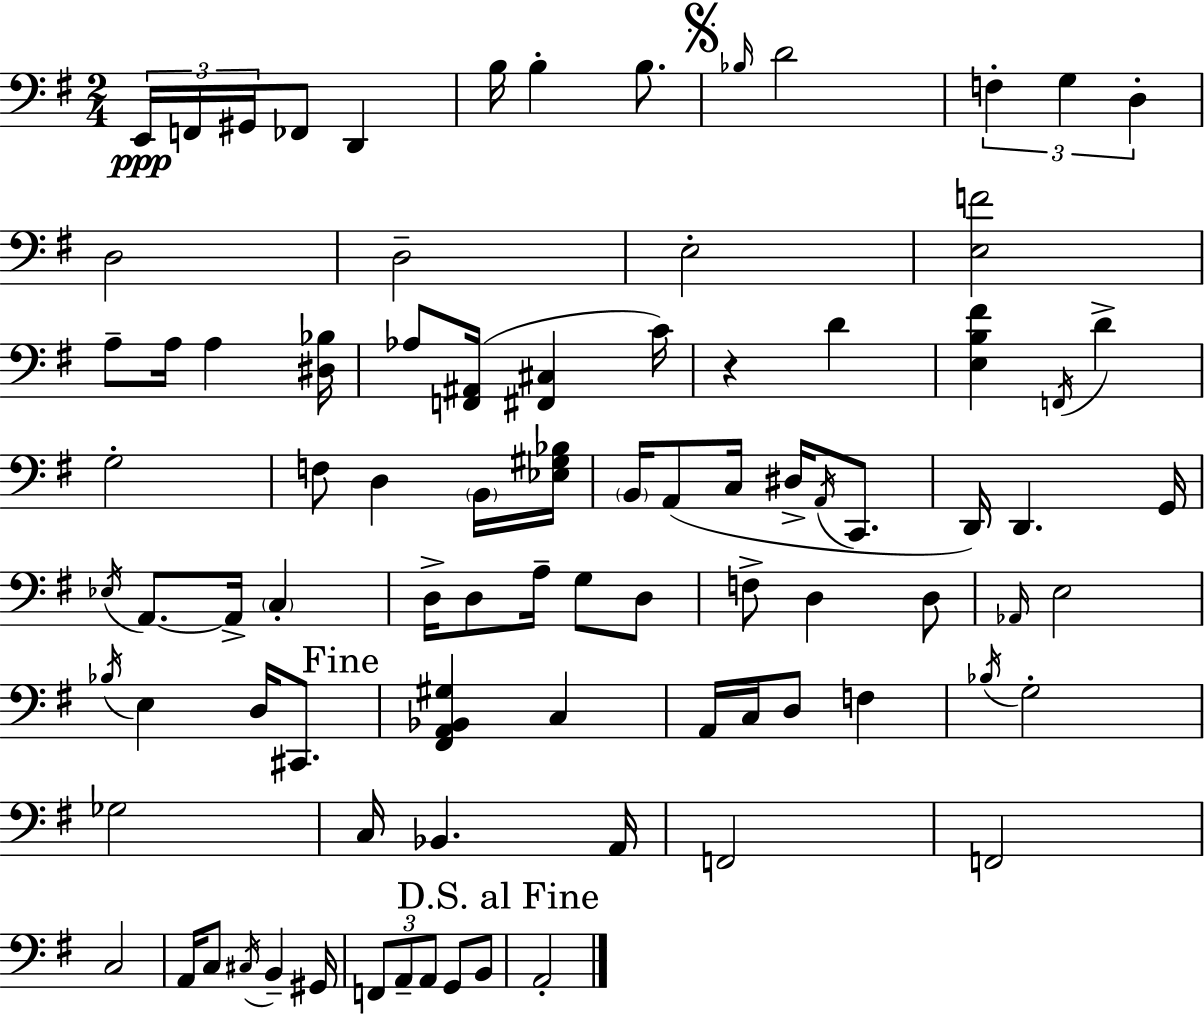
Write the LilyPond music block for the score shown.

{
  \clef bass
  \numericTimeSignature
  \time 2/4
  \key g \major
  \tuplet 3/2 { e,16\ppp f,16 gis,16 } fes,8 d,4 | b16 b4-. b8. | \mark \markup { \musicglyph "scripts.segno" } \grace { bes16 } d'2 | \tuplet 3/2 { f4-. g4 d4-. } | \break d2 | d2-- | e2-. | <e f'>2 | \break a8-- a16 a4 <dis bes>16 | aes8 <f, ais,>16( <fis, cis>4 c'16) | r4 d'4 | <e b fis'>4 \acciaccatura { f,16 } d'4-> | \break g2-. | f8 d4 \parenthesize b,16 <ees gis bes>16 | \parenthesize b,16 a,8( c16 dis16-> \acciaccatura { a,16 } c,8. | d,16) d,4. g,16 | \break \acciaccatura { ees16 } a,8.~ a,16-> \parenthesize c4-. | d16-> d8 a16-- g8 d8 | f8-> d4 d8 | \grace { aes,16 } e2 | \break \acciaccatura { bes16 } e4 d16 cis,8. | \once \override Score.RehearsalMark.break-visibility = #begin-of-line-invisible \once \override Score.RehearsalMark.self-alignment-X = #RIGHT \mark "Fine" <fis, a, bes, gis>4 c4 | a,16 c16 d8 f4 | \acciaccatura { bes16 } g2-. | \break ges2 | c16 bes,4. a,16 | f,2 | f,2 | \break c2 | a,16 c8 \acciaccatura { cis16 } b,4-- gis,16 | \tuplet 3/2 { f,8 a,8-- a,8 } g,8 b,8 | a,2-. | \break \once \override Score.RehearsalMark.break-visibility = #begin-of-line-invisible \once \override Score.RehearsalMark.self-alignment-X = #RIGHT \mark "D.S. al Fine" \bar "|."
}